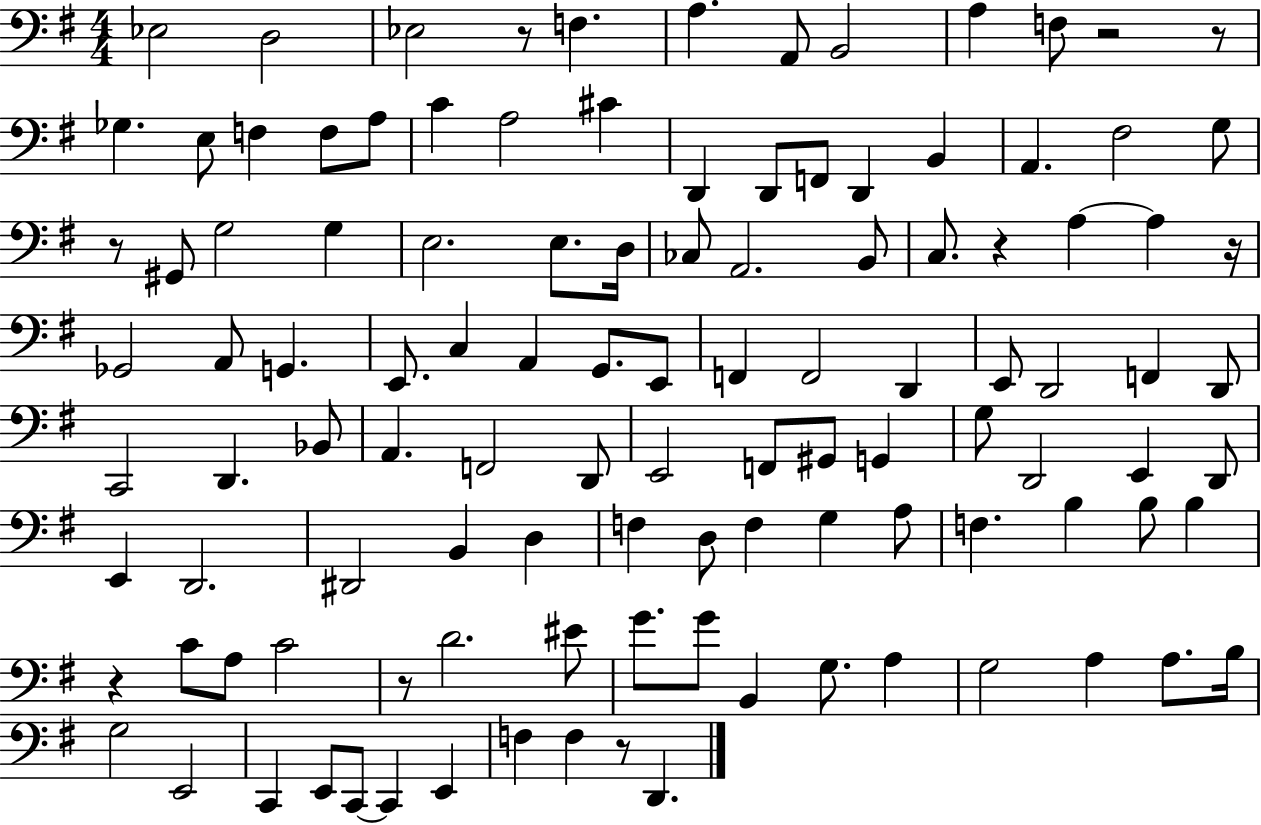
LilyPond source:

{
  \clef bass
  \numericTimeSignature
  \time 4/4
  \key g \major
  ees2 d2 | ees2 r8 f4. | a4. a,8 b,2 | a4 f8 r2 r8 | \break ges4. e8 f4 f8 a8 | c'4 a2 cis'4 | d,4 d,8 f,8 d,4 b,4 | a,4. fis2 g8 | \break r8 gis,8 g2 g4 | e2. e8. d16 | ces8 a,2. b,8 | c8. r4 a4~ a4 r16 | \break ges,2 a,8 g,4. | e,8. c4 a,4 g,8. e,8 | f,4 f,2 d,4 | e,8 d,2 f,4 d,8 | \break c,2 d,4. bes,8 | a,4. f,2 d,8 | e,2 f,8 gis,8 g,4 | g8 d,2 e,4 d,8 | \break e,4 d,2. | dis,2 b,4 d4 | f4 d8 f4 g4 a8 | f4. b4 b8 b4 | \break r4 c'8 a8 c'2 | r8 d'2. eis'8 | g'8. g'8 b,4 g8. a4 | g2 a4 a8. b16 | \break g2 e,2 | c,4 e,8 c,8~ c,4 e,4 | f4 f4 r8 d,4. | \bar "|."
}